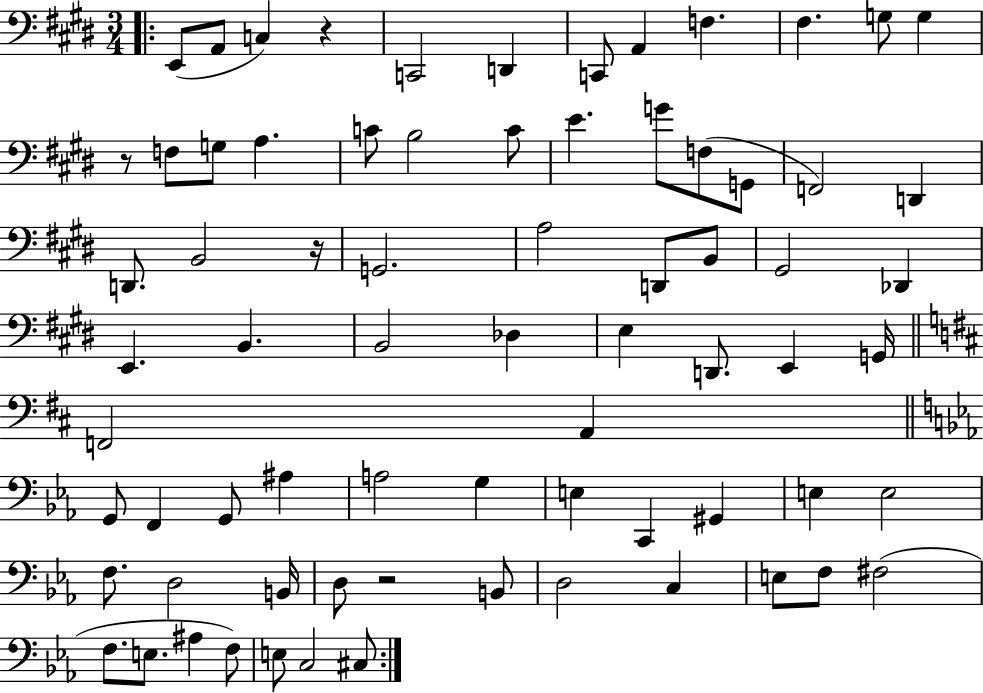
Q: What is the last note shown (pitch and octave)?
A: C#3